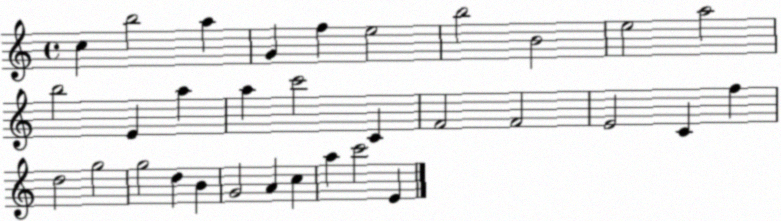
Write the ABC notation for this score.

X:1
T:
M:C
L:1/8
K:C
c2 b4 a2 | G2 f2 e4 | b4 B4 | e4 a4 |
b4 E2 a2 | a2 c'4 C2 | F4 F4 | E4 C2 f2 |
d4 g4 | g4 d2 B2 | G4 A2 c2 | a2 c'4 E2 |]